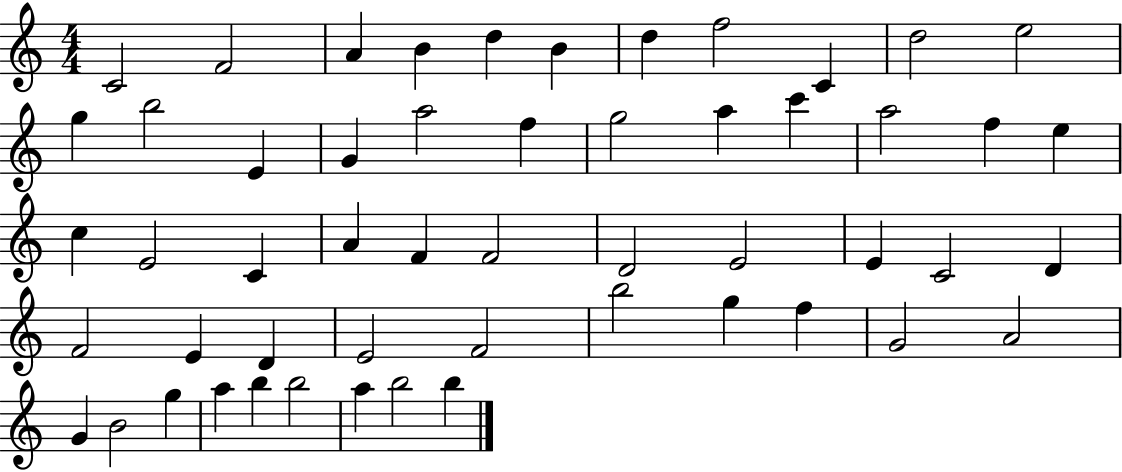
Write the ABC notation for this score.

X:1
T:
M:4/4
L:1/8
K:C
C4 F4 | A2 B2 d2 B2 | d2 f4 C2 | d4 e4 |
g2 b4 E2 | G2 a4 f2 | g4 a2 c'2 | a4 f2 e2 |
c2 E4 C2 | A2 F2 F4 | D4 E4 | E2 C4 D2 |
F4 E2 D2 | E4 F4 | b4 g2 f2 | G4 A4 |
G2 B4 g2 | a2 b2 b4 | a2 b4 b2 |]